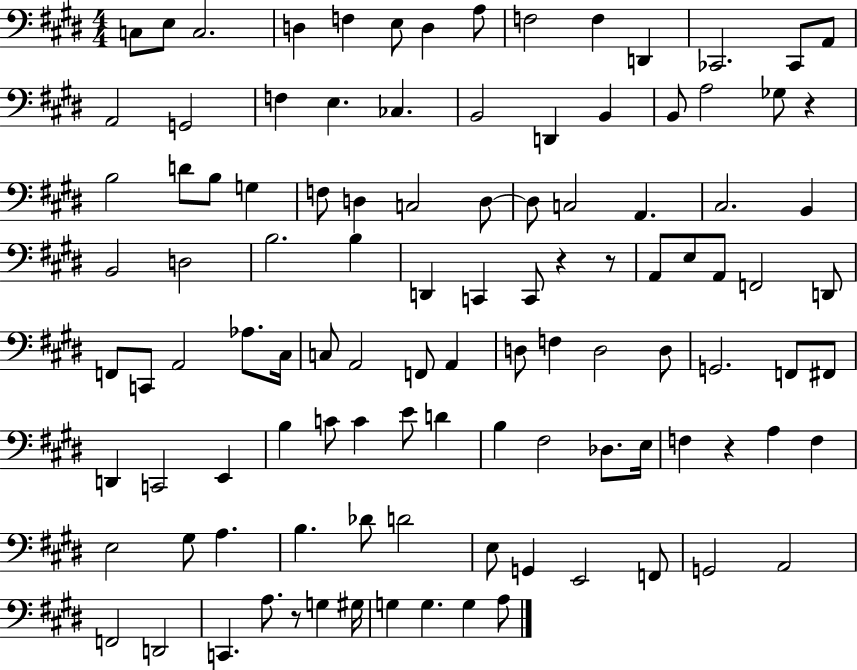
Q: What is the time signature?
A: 4/4